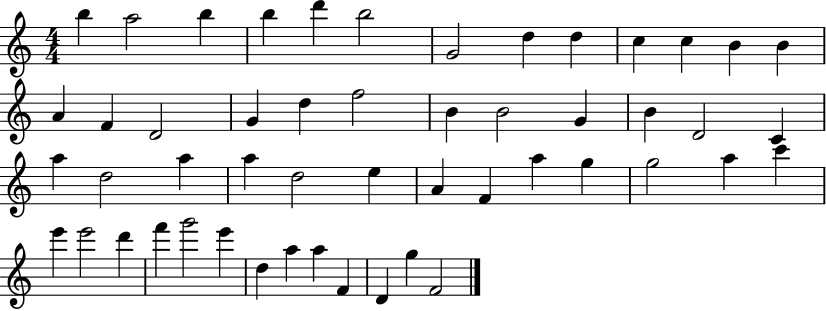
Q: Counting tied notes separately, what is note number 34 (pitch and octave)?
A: A5